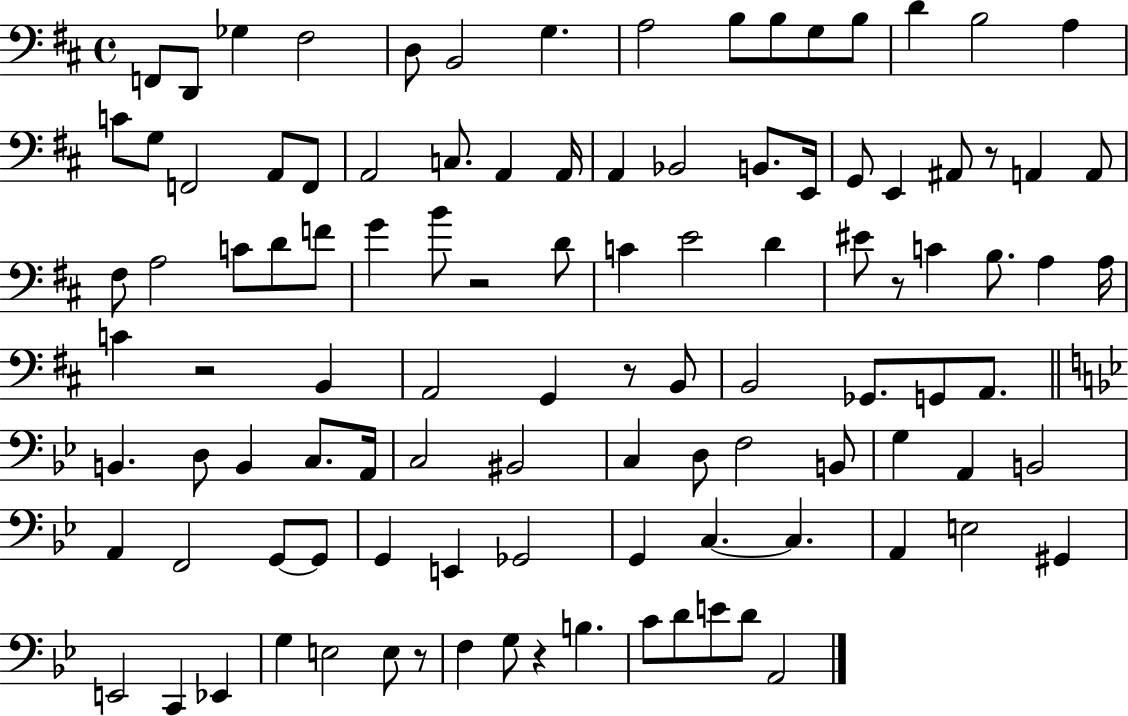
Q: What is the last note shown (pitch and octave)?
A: A2